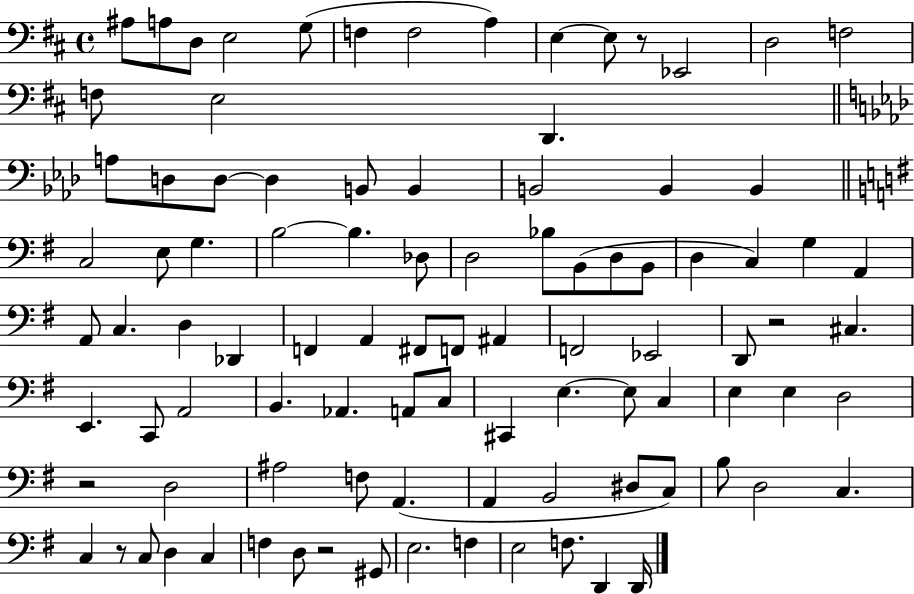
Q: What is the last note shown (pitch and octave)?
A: D2